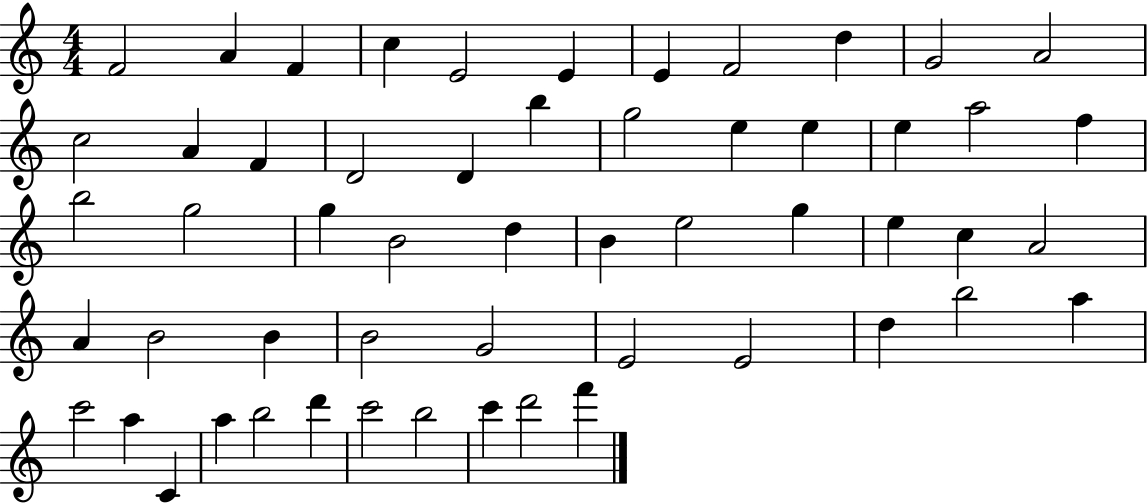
X:1
T:
M:4/4
L:1/8
K:C
F4 A2 F2 | c2 E4 E2 | E2 F4 d2 | G4 A4 |
c4 A2 F2 | D4 D2 b2 | g4 e2 e2 | e2 a4 f2 |
b4 g4 | g2 B4 d2 | B2 e4 g2 | e2 c2 A4 |
A2 B4 B2 | B4 G4 | E4 E4 | d2 b4 a2 |
c'4 a2 C2 | a2 b4 d'2 | c'4 b4 | c'2 d'4 f'2 |]